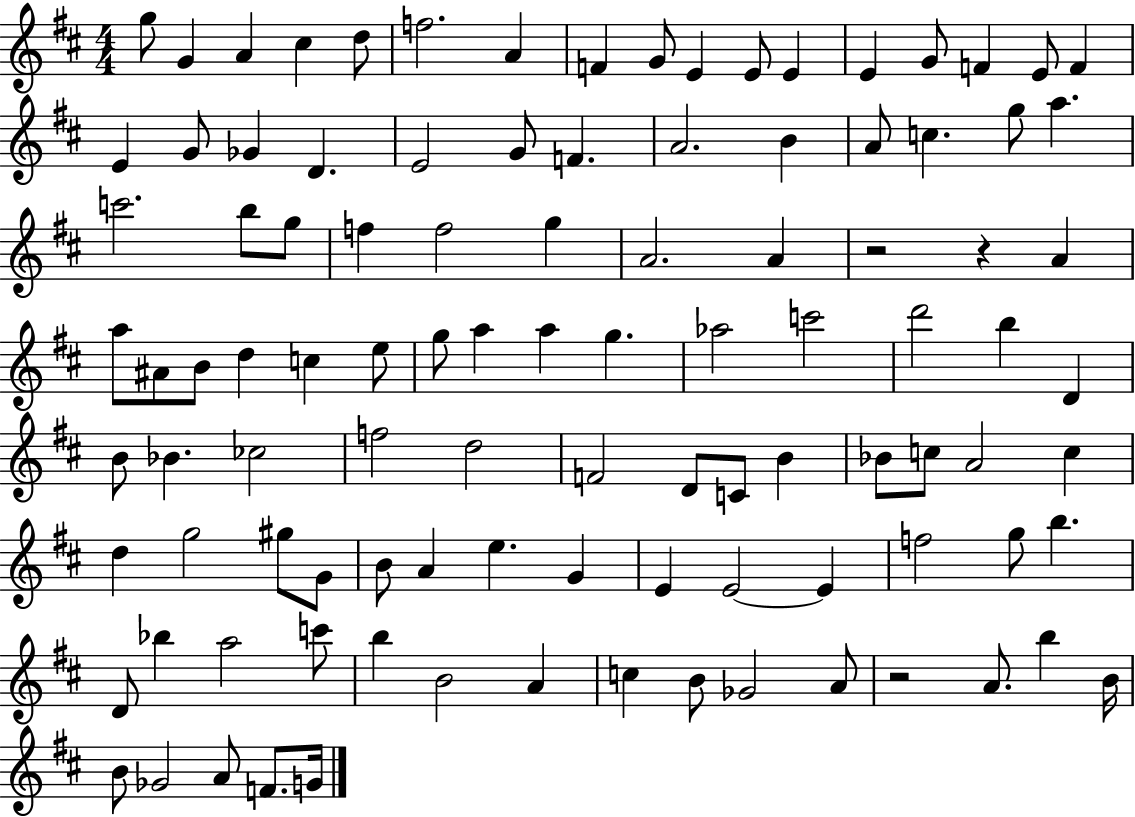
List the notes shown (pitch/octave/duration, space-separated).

G5/e G4/q A4/q C#5/q D5/e F5/h. A4/q F4/q G4/e E4/q E4/e E4/q E4/q G4/e F4/q E4/e F4/q E4/q G4/e Gb4/q D4/q. E4/h G4/e F4/q. A4/h. B4/q A4/e C5/q. G5/e A5/q. C6/h. B5/e G5/e F5/q F5/h G5/q A4/h. A4/q R/h R/q A4/q A5/e A#4/e B4/e D5/q C5/q E5/e G5/e A5/q A5/q G5/q. Ab5/h C6/h D6/h B5/q D4/q B4/e Bb4/q. Cb5/h F5/h D5/h F4/h D4/e C4/e B4/q Bb4/e C5/e A4/h C5/q D5/q G5/h G#5/e G4/e B4/e A4/q E5/q. G4/q E4/q E4/h E4/q F5/h G5/e B5/q. D4/e Bb5/q A5/h C6/e B5/q B4/h A4/q C5/q B4/e Gb4/h A4/e R/h A4/e. B5/q B4/s B4/e Gb4/h A4/e F4/e. G4/s